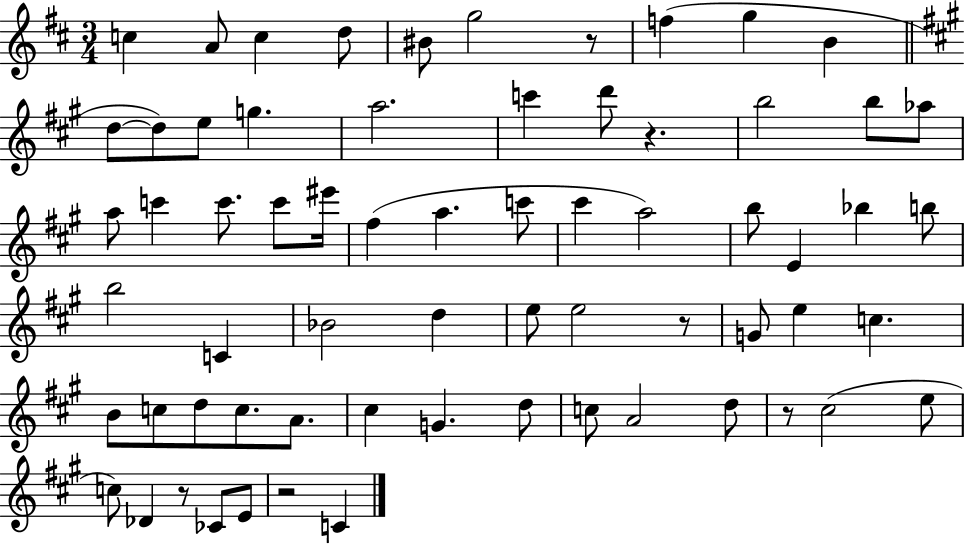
C5/q A4/e C5/q D5/e B#4/e G5/h R/e F5/q G5/q B4/q D5/e D5/e E5/e G5/q. A5/h. C6/q D6/e R/q. B5/h B5/e Ab5/e A5/e C6/q C6/e. C6/e E#6/s F#5/q A5/q. C6/e C#6/q A5/h B5/e E4/q Bb5/q B5/e B5/h C4/q Bb4/h D5/q E5/e E5/h R/e G4/e E5/q C5/q. B4/e C5/e D5/e C5/e. A4/e. C#5/q G4/q. D5/e C5/e A4/h D5/e R/e C#5/h E5/e C5/e Db4/q R/e Cb4/e E4/e R/h C4/q